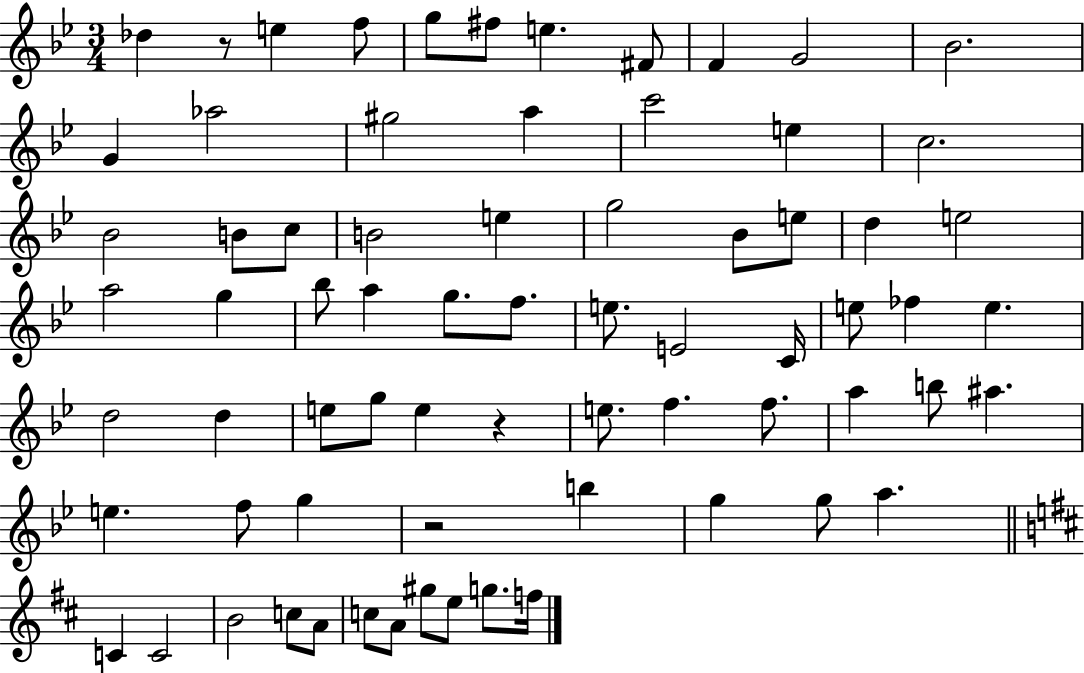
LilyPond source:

{
  \clef treble
  \numericTimeSignature
  \time 3/4
  \key bes \major
  des''4 r8 e''4 f''8 | g''8 fis''8 e''4. fis'8 | f'4 g'2 | bes'2. | \break g'4 aes''2 | gis''2 a''4 | c'''2 e''4 | c''2. | \break bes'2 b'8 c''8 | b'2 e''4 | g''2 bes'8 e''8 | d''4 e''2 | \break a''2 g''4 | bes''8 a''4 g''8. f''8. | e''8. e'2 c'16 | e''8 fes''4 e''4. | \break d''2 d''4 | e''8 g''8 e''4 r4 | e''8. f''4. f''8. | a''4 b''8 ais''4. | \break e''4. f''8 g''4 | r2 b''4 | g''4 g''8 a''4. | \bar "||" \break \key d \major c'4 c'2 | b'2 c''8 a'8 | c''8 a'8 gis''8 e''8 g''8. f''16 | \bar "|."
}